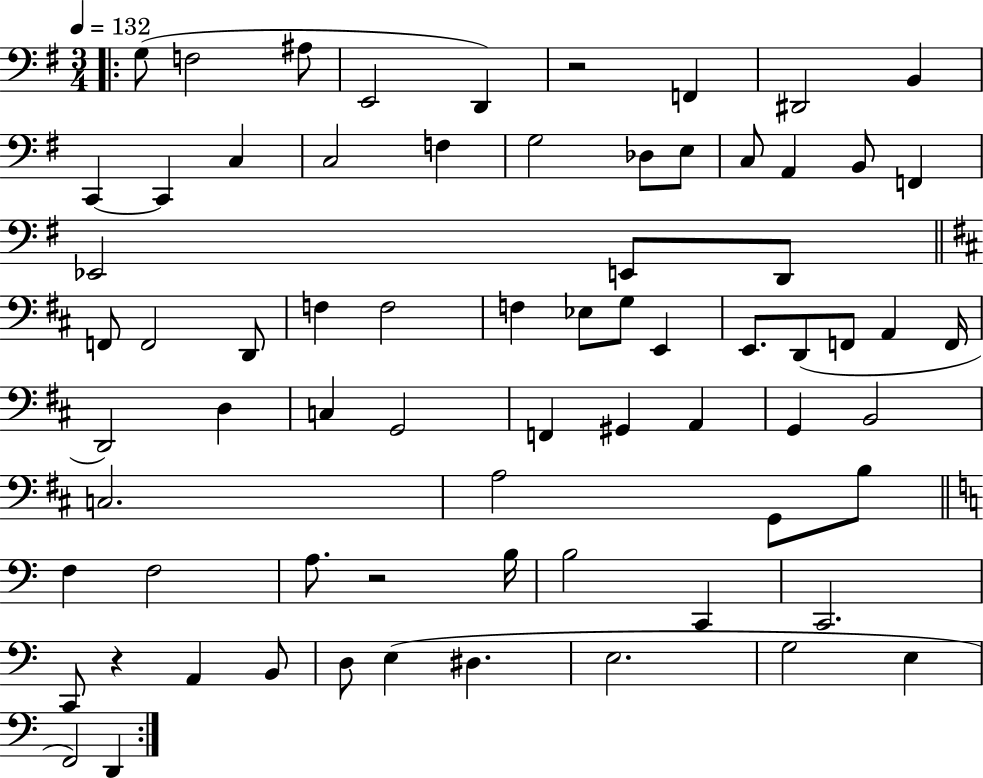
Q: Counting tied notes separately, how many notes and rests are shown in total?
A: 71